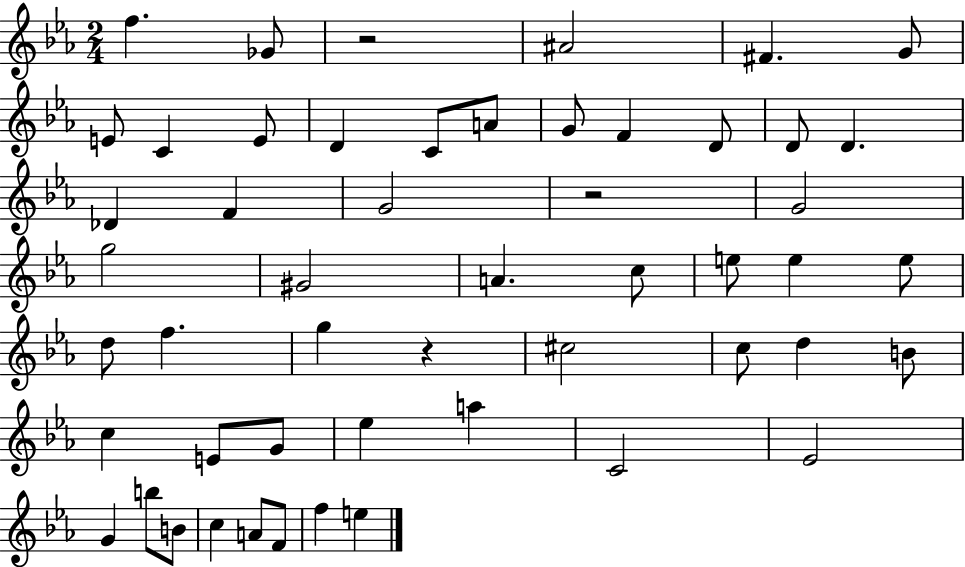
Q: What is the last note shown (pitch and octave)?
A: E5